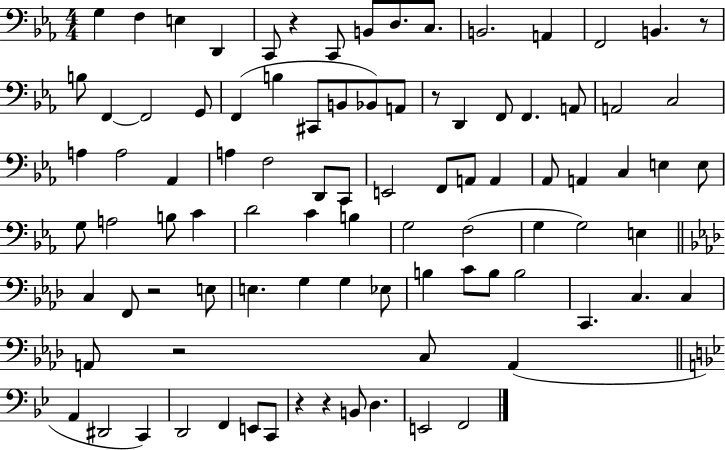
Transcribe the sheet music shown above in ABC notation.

X:1
T:
M:4/4
L:1/8
K:Eb clef=bass
G,2 F,2 =E,2 D,,2 | C,, z2 C,, =B,, D,3/2 C,3/2 | =B,,6 =A,,2 | F,,4 =B,,3 z |
=B, F,,2- F,,4 G,, | (F,,2 =B,2 ^C,, =B,, _B,,) =A,, | z D,,2 F,, F,,3 =A,, | =A,,4 C,4 |
=A,2 =A,4 _A,,2 | =A,2 F,4 D,, C,, | =E,,4 F,, =A,, =A,,2 | A,, =A,,2 C,2 =E,2 =E, |
G, =A,4 =B, C2 | D4 C2 =B,2 | G,4 (F,4 | G,2 G,4) =E,2 ||
K:Ab clef=bass
C,2 F,, z4 =E, | =E,3 G,2 G,2 _E, | =B,2 C =B, =B,4 | C,,3 C,3 C,2 |
=A,, z4 C, (=A,,2 ||
K:Gm clef=bass
A,,2 ^D,,4 C,,2) | D,,4 F,,2 =E,, C,, | z2 z2 =B,, D,3 | =E,,4 F,,4 |]